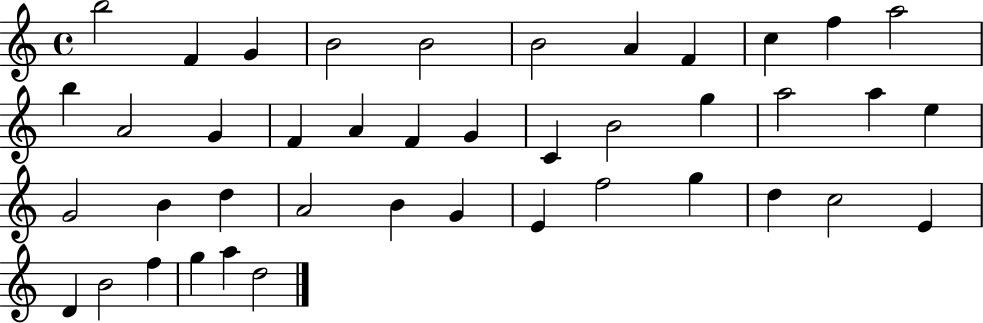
{
  \clef treble
  \time 4/4
  \defaultTimeSignature
  \key c \major
  b''2 f'4 g'4 | b'2 b'2 | b'2 a'4 f'4 | c''4 f''4 a''2 | \break b''4 a'2 g'4 | f'4 a'4 f'4 g'4 | c'4 b'2 g''4 | a''2 a''4 e''4 | \break g'2 b'4 d''4 | a'2 b'4 g'4 | e'4 f''2 g''4 | d''4 c''2 e'4 | \break d'4 b'2 f''4 | g''4 a''4 d''2 | \bar "|."
}